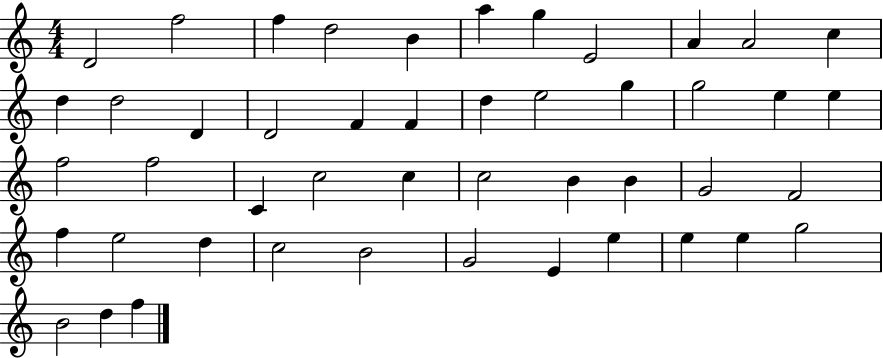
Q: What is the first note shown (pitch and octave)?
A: D4